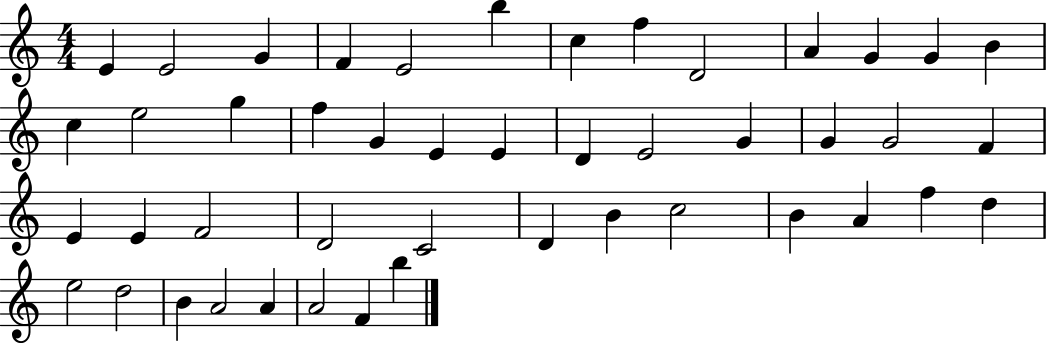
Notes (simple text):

E4/q E4/h G4/q F4/q E4/h B5/q C5/q F5/q D4/h A4/q G4/q G4/q B4/q C5/q E5/h G5/q F5/q G4/q E4/q E4/q D4/q E4/h G4/q G4/q G4/h F4/q E4/q E4/q F4/h D4/h C4/h D4/q B4/q C5/h B4/q A4/q F5/q D5/q E5/h D5/h B4/q A4/h A4/q A4/h F4/q B5/q